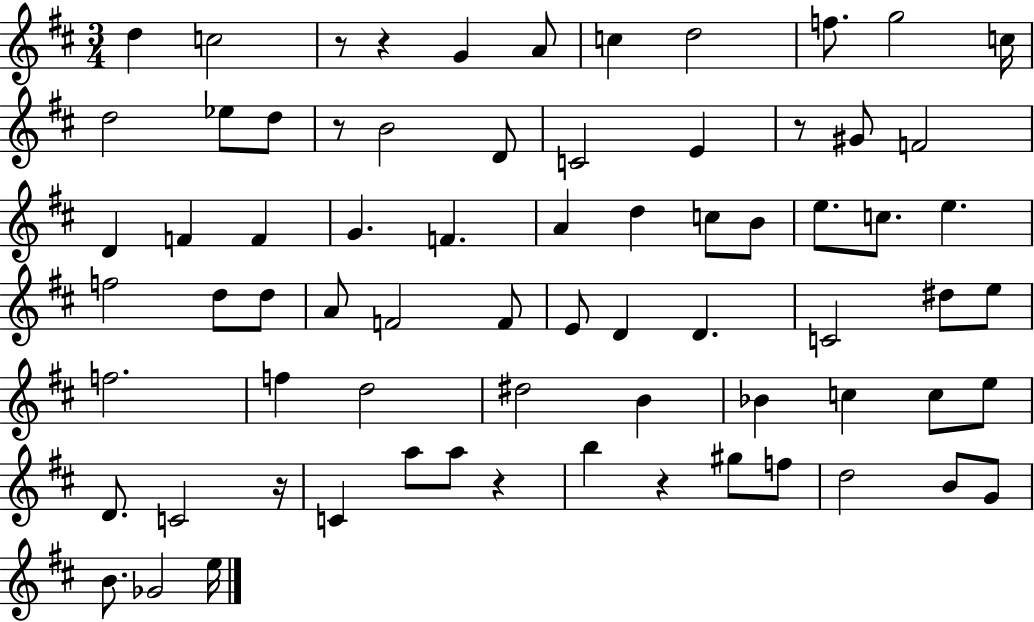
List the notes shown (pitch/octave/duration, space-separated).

D5/q C5/h R/e R/q G4/q A4/e C5/q D5/h F5/e. G5/h C5/s D5/h Eb5/e D5/e R/e B4/h D4/e C4/h E4/q R/e G#4/e F4/h D4/q F4/q F4/q G4/q. F4/q. A4/q D5/q C5/e B4/e E5/e. C5/e. E5/q. F5/h D5/e D5/e A4/e F4/h F4/e E4/e D4/q D4/q. C4/h D#5/e E5/e F5/h. F5/q D5/h D#5/h B4/q Bb4/q C5/q C5/e E5/e D4/e. C4/h R/s C4/q A5/e A5/e R/q B5/q R/q G#5/e F5/e D5/h B4/e G4/e B4/e. Gb4/h E5/s